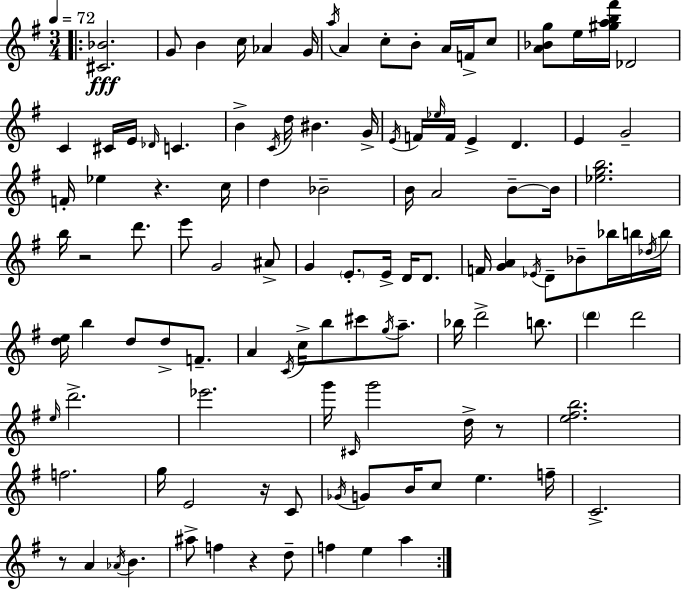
X:1
T:
M:3/4
L:1/8
Q:1/4=72
K:G
|: !fff![^C_B]6 | G B2 c/2 _A2 G/2 | {/a/2} A2 .c .B A/2 !accent!=F/2 c | [A_Bg] e/2 [^ga=bf']/2 _D4 |
C2 ^C/2 E/2 {_D/2} =C3 | !accent!B2 {/C/2} d/2 ^B3 !accent!G/2 | {/E/2} =F/2 {_e/2} =F/2 !accent!=E2 D3 | E2 !tenuto!G4 |
.=F/2 _e2 z3 c/2 | d2 !tenuto!_B4 | B/2 A4 !tenuto!B- B/2 | [_egb]6 |
b/2 z4 d'3/2 | e' G4 !accent!^A | G2 .E3/2 !accent!E/2 D/2 D3/2 | =F/2 [GA]2 {/_E/2} !tenuto!D !tenuto!_B _b/2 =b/2 {/_d/2} =b/2 |
[de]/2 b2 d !accent!d !tenuto!=F3/2 | A2 {/C/2} !accent!c/2 b ^c' {/g/2} !tenuto!a3/2 | _b/2 !accent!d'4 =b3/2 | d'2 d'4 |
{e/2} !accent!d'6 | _e'6 | g'/2 {^C/2} g'4 !accent!d/2 z | [efb]6 |
=f6 | g/2 E4 z/2 C | {/_G/2} =G B/2 c e3 !tenuto!=f/2 | !accent!C6 |
z A2 {/_A/2} B3 | !accent!^a =f2 z2 !tenuto!d | =f2 e2 a2 :|